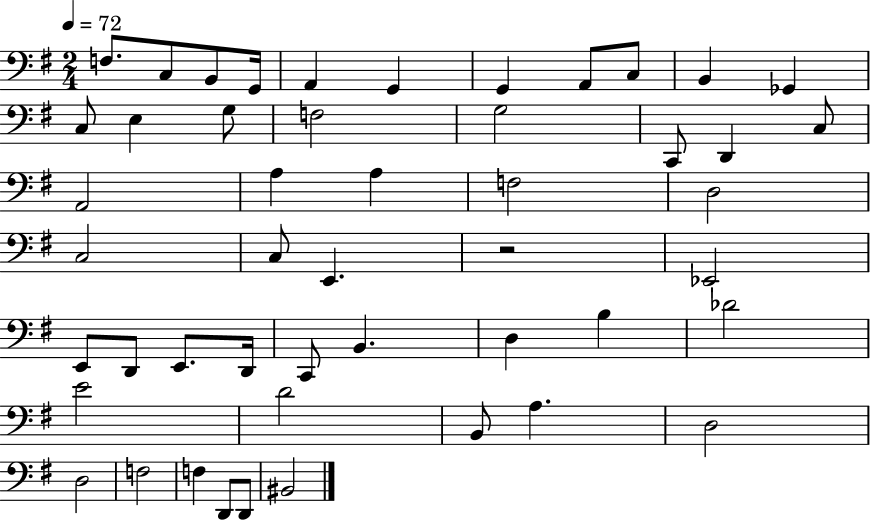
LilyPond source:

{
  \clef bass
  \numericTimeSignature
  \time 2/4
  \key g \major
  \tempo 4 = 72
  f8. c8 b,8 g,16 | a,4 g,4 | g,4 a,8 c8 | b,4 ges,4 | \break c8 e4 g8 | f2 | g2 | c,8 d,4 c8 | \break a,2 | a4 a4 | f2 | d2 | \break c2 | c8 e,4. | r2 | ees,2 | \break e,8 d,8 e,8. d,16 | c,8 b,4. | d4 b4 | des'2 | \break e'2 | d'2 | b,8 a4. | d2 | \break d2 | f2 | f4 d,8 d,8 | bis,2 | \break \bar "|."
}